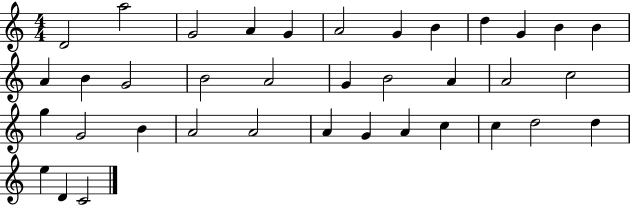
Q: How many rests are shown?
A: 0